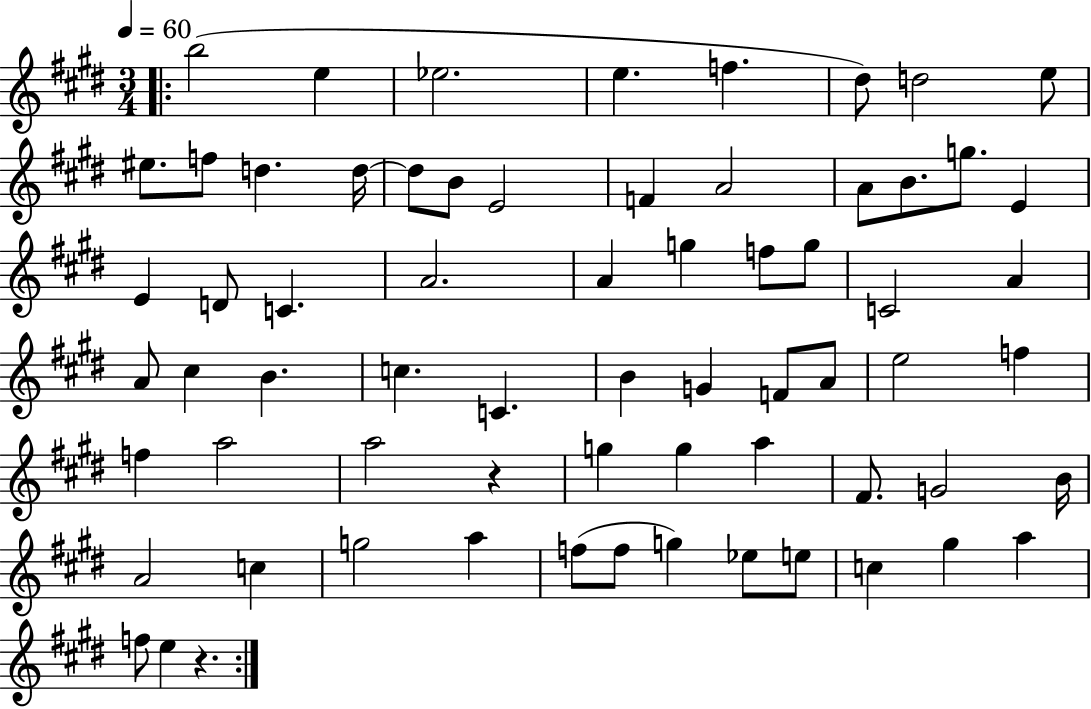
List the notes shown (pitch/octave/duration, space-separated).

B5/h E5/q Eb5/h. E5/q. F5/q. D#5/e D5/h E5/e E#5/e. F5/e D5/q. D5/s D5/e B4/e E4/h F4/q A4/h A4/e B4/e. G5/e. E4/q E4/q D4/e C4/q. A4/h. A4/q G5/q F5/e G5/e C4/h A4/q A4/e C#5/q B4/q. C5/q. C4/q. B4/q G4/q F4/e A4/e E5/h F5/q F5/q A5/h A5/h R/q G5/q G5/q A5/q F#4/e. G4/h B4/s A4/h C5/q G5/h A5/q F5/e F5/e G5/q Eb5/e E5/e C5/q G#5/q A5/q F5/e E5/q R/q.